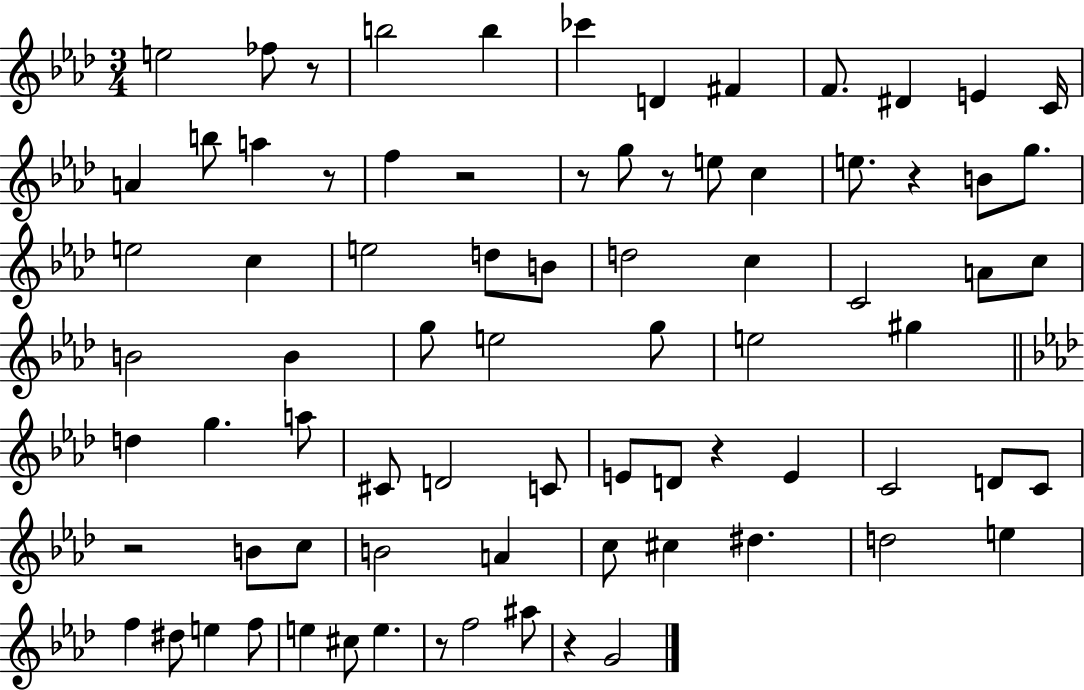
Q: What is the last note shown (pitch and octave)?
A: G4